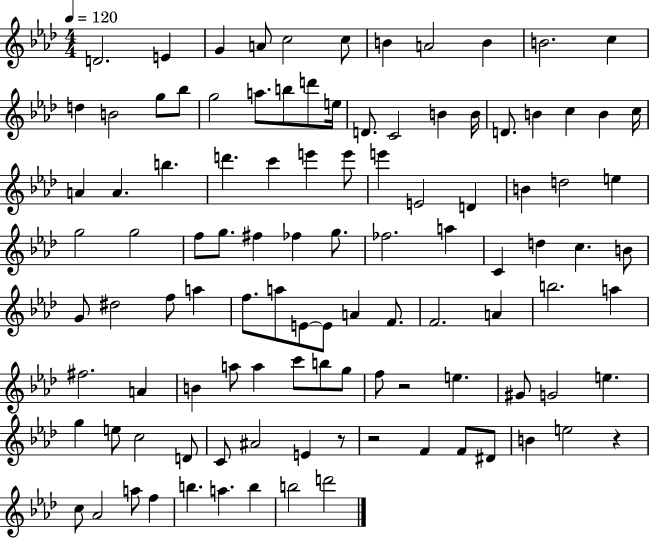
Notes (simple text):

D4/h. E4/q G4/q A4/e C5/h C5/e B4/q A4/h B4/q B4/h. C5/q D5/q B4/h G5/e Bb5/e G5/h A5/e. B5/e D6/e E5/s D4/e. C4/h B4/q B4/s D4/e. B4/q C5/q B4/q C5/s A4/q A4/q. B5/q. D6/q. C6/q E6/q E6/e E6/q E4/h D4/q B4/q D5/h E5/q G5/h G5/h F5/e G5/e. F#5/q Fb5/q G5/e. Fb5/h. A5/q C4/q D5/q C5/q. B4/e G4/e D#5/h F5/e A5/q F5/e. A5/e E4/e E4/e A4/q F4/e. F4/h. A4/q B5/h. A5/q F#5/h. A4/q B4/q A5/e A5/q C6/e B5/e G5/e F5/e R/h E5/q. G#4/e G4/h E5/q. G5/q E5/e C5/h D4/e C4/e A#4/h E4/q R/e R/h F4/q F4/e D#4/e B4/q E5/h R/q C5/e Ab4/h A5/e F5/q B5/q. A5/q. B5/q B5/h D6/h